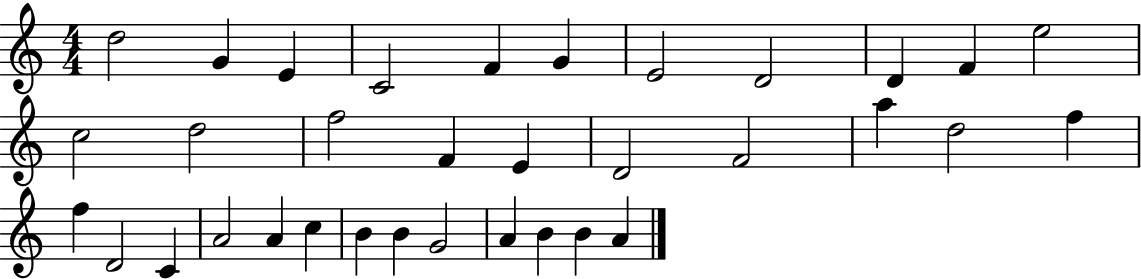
{
  \clef treble
  \numericTimeSignature
  \time 4/4
  \key c \major
  d''2 g'4 e'4 | c'2 f'4 g'4 | e'2 d'2 | d'4 f'4 e''2 | \break c''2 d''2 | f''2 f'4 e'4 | d'2 f'2 | a''4 d''2 f''4 | \break f''4 d'2 c'4 | a'2 a'4 c''4 | b'4 b'4 g'2 | a'4 b'4 b'4 a'4 | \break \bar "|."
}